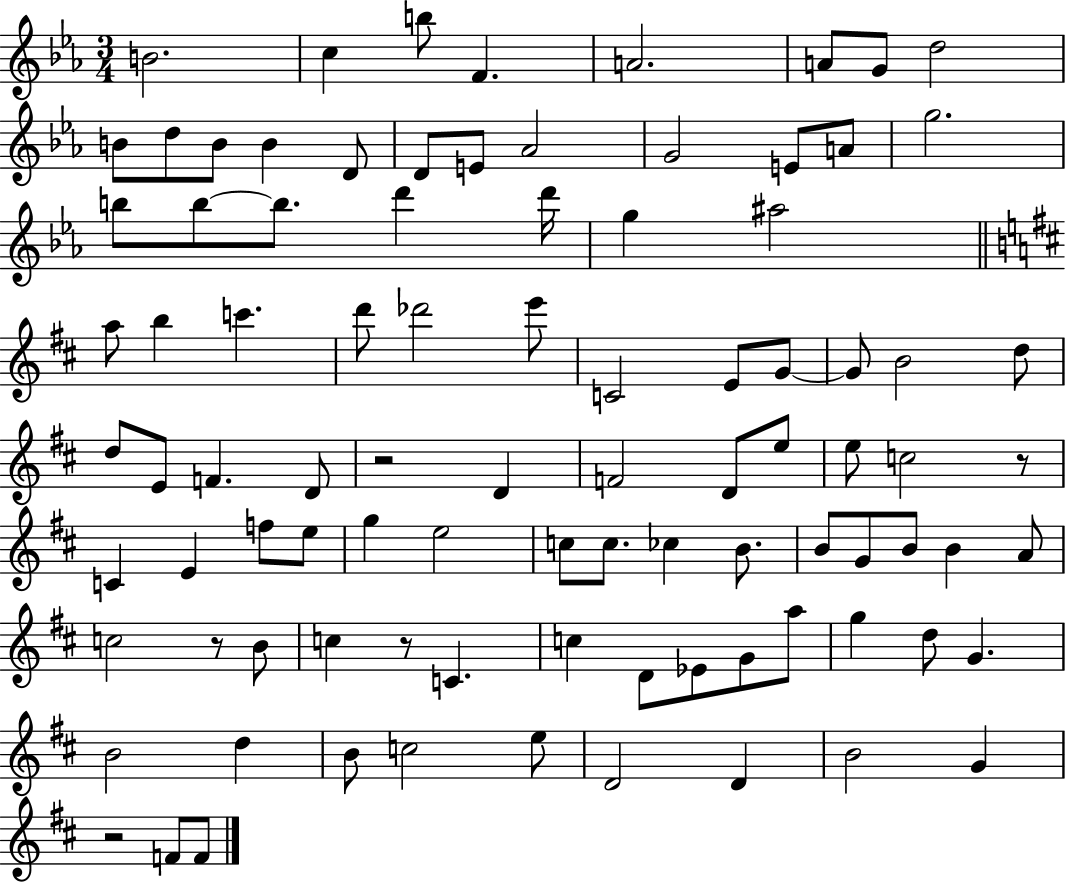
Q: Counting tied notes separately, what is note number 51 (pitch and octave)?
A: E4